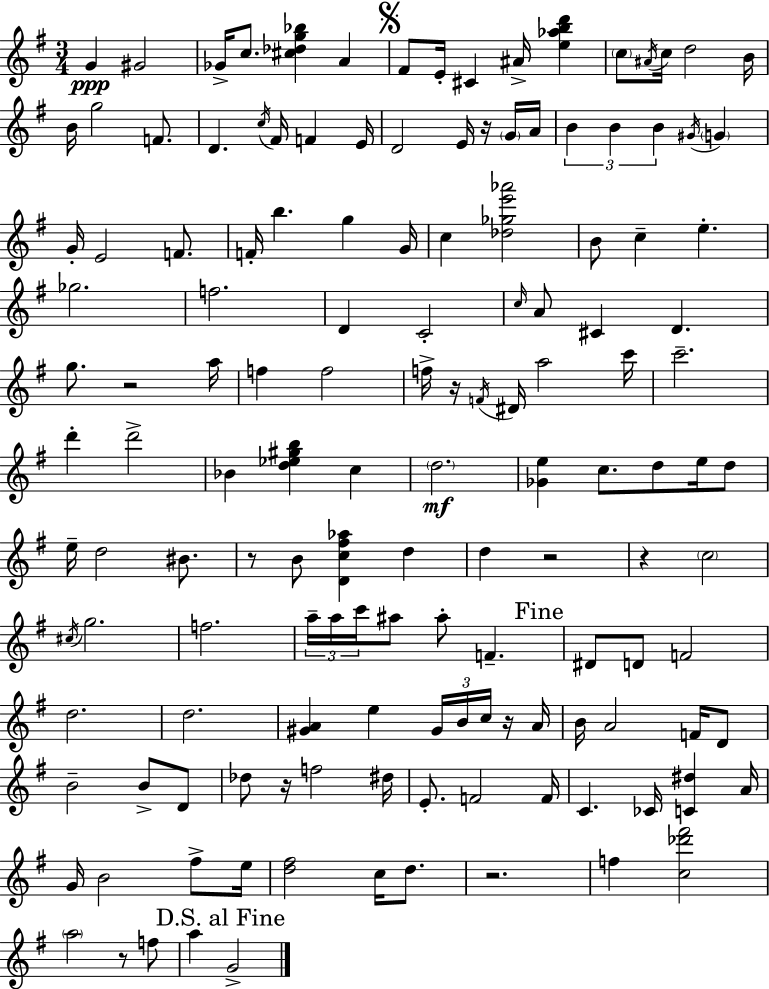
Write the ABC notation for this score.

X:1
T:
M:3/4
L:1/8
K:Em
!ppp!G2 ^G4 | !accent!_G/2 c3/2 [^c_d=g_b]2 A2 !segno!| F .E/2 ^C2 !accent!^A/2 [e_abd']2 | c {/^A/2} c/2 d4 B/2 |
B/2 g4 =F3/2 | D3 {/c/2} F/2 =F2 E/2 | D4 E/2 z/2 G/2 A/2 | (3B2 B2 B2 {/^G/2} =G2 |
.G/2 E4 =F3/2 | .=F/2 b3 g2 G/2 | c2 [_d_ge'_a']4 | B !tenuto!c2 .e3 |
_g6 | =f6 | D2 .C4 | {c/2} A ^C2 D3 |
g3/2 z4 a/2 | =f2 =f4 | !accent!=f/2 z/2 {/=F/2} ^D/2 a4 c'/2 | !tenuto!c'6 |
.d'2 !accent!d'4 | _B2 [d_e^g=b]2 c2 | !mf!d6 | [_Ge]2 c3/2 d e/2 d |
!tenuto!e/2 d4 ^B3/2 | z B [Dcf_a]2 d2 | d2 z4 | z2 c4 |
{/^c/2} g6 | =f6 | (3!tenuto!a/2 a/2 c'/2 ^a .^a !tenuto!=F3 "^Fine"| ^D =D =F4 |
d6 | d6 | [^GA]2 e2 (3^G/2 B/2 c/2 z/2 A/2 | B/2 A4 =F/2 D |
!tenuto!B4 !accent!B D | _d z/2 =f4 ^d/2 | .E3/2 =F4 =F/2 | C3 _C/2 [=C^d]2 A/2 |
G/2 B4 !accent!f e/2 | [df]4 c/2 d3/2 | z6 | =f2 [c_d'^f']4 |
a4 z =f | a2 !accent!G4 "^D.S. al Fine"|]